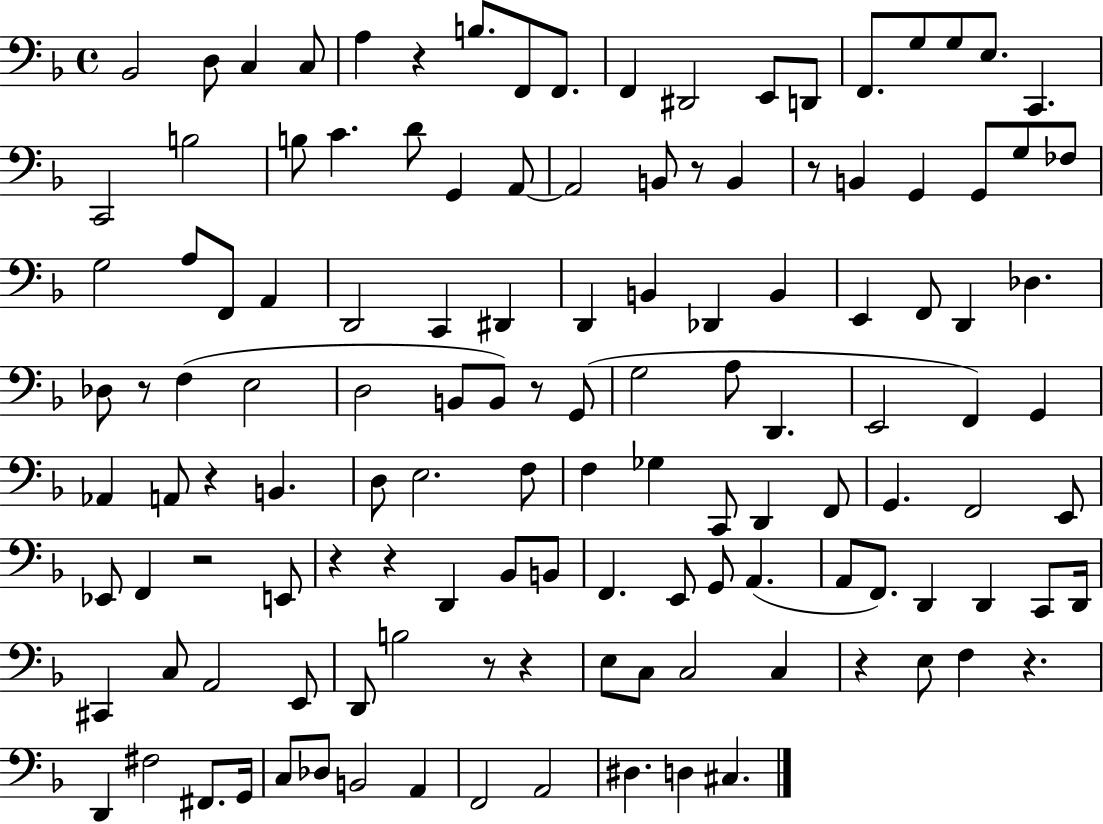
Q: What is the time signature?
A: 4/4